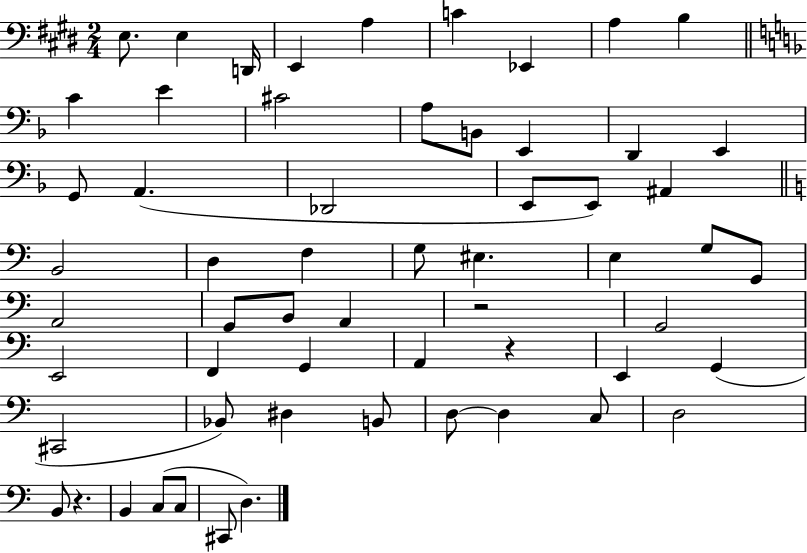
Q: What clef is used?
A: bass